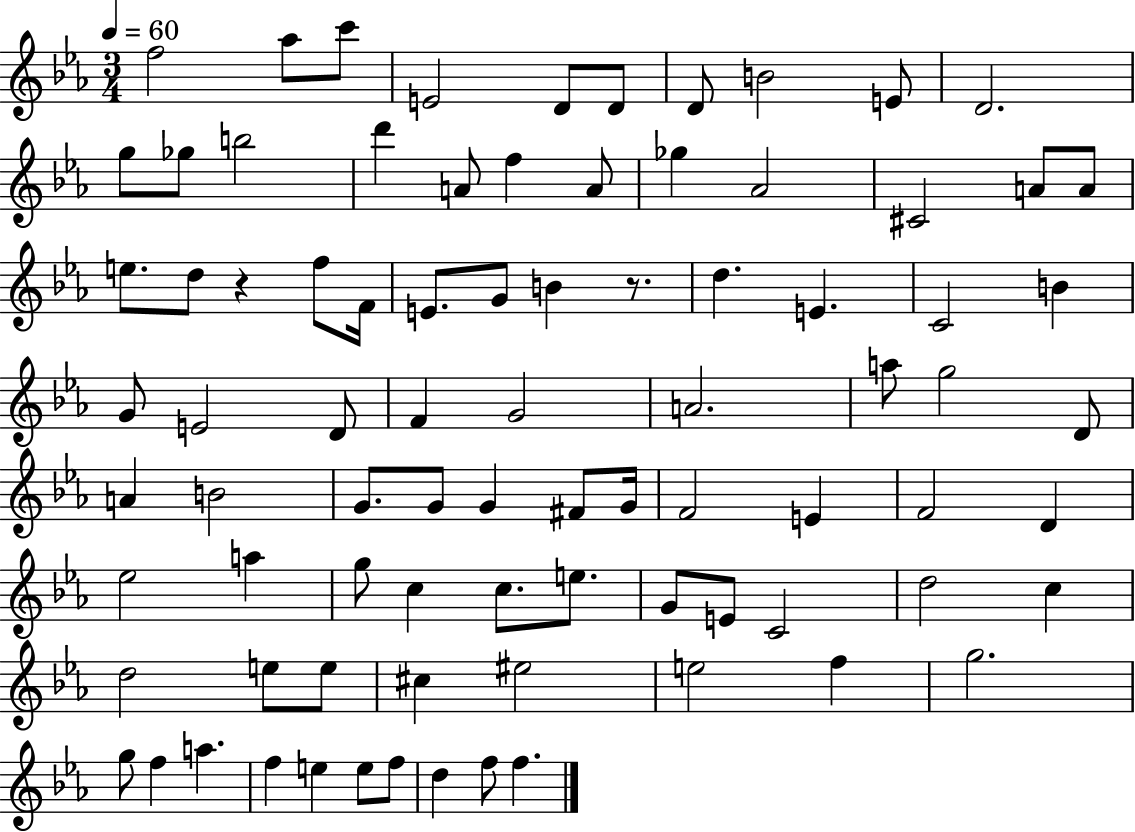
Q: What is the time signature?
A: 3/4